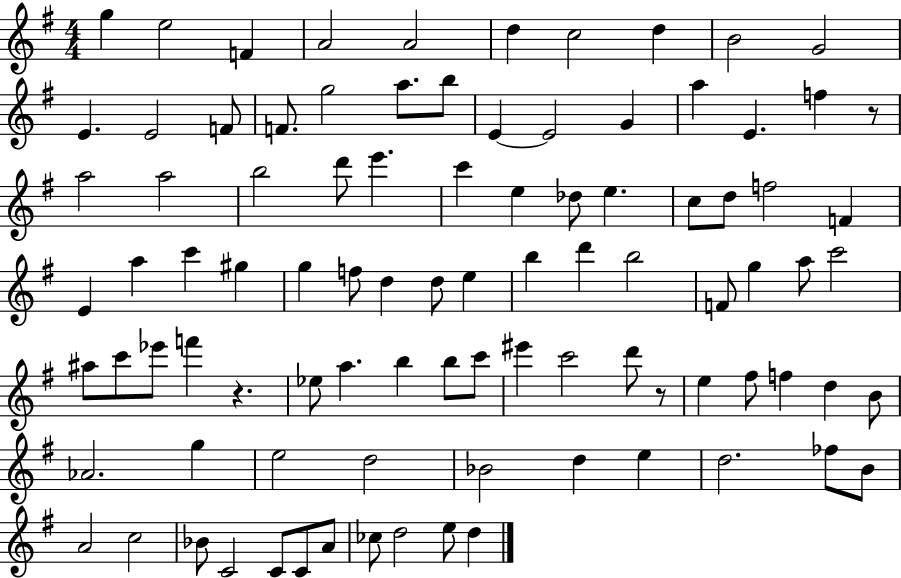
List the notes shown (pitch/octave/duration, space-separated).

G5/q E5/h F4/q A4/h A4/h D5/q C5/h D5/q B4/h G4/h E4/q. E4/h F4/e F4/e. G5/h A5/e. B5/e E4/q E4/h G4/q A5/q E4/q. F5/q R/e A5/h A5/h B5/h D6/e E6/q. C6/q E5/q Db5/e E5/q. C5/e D5/e F5/h F4/q E4/q A5/q C6/q G#5/q G5/q F5/e D5/q D5/e E5/q B5/q D6/q B5/h F4/e G5/q A5/e C6/h A#5/e C6/e Eb6/e F6/q R/q. Eb5/e A5/q. B5/q B5/e C6/e E#6/q C6/h D6/e R/e E5/q F#5/e F5/q D5/q B4/e Ab4/h. G5/q E5/h D5/h Bb4/h D5/q E5/q D5/h. Fb5/e B4/e A4/h C5/h Bb4/e C4/h C4/e C4/e A4/e Cb5/e D5/h E5/e D5/q